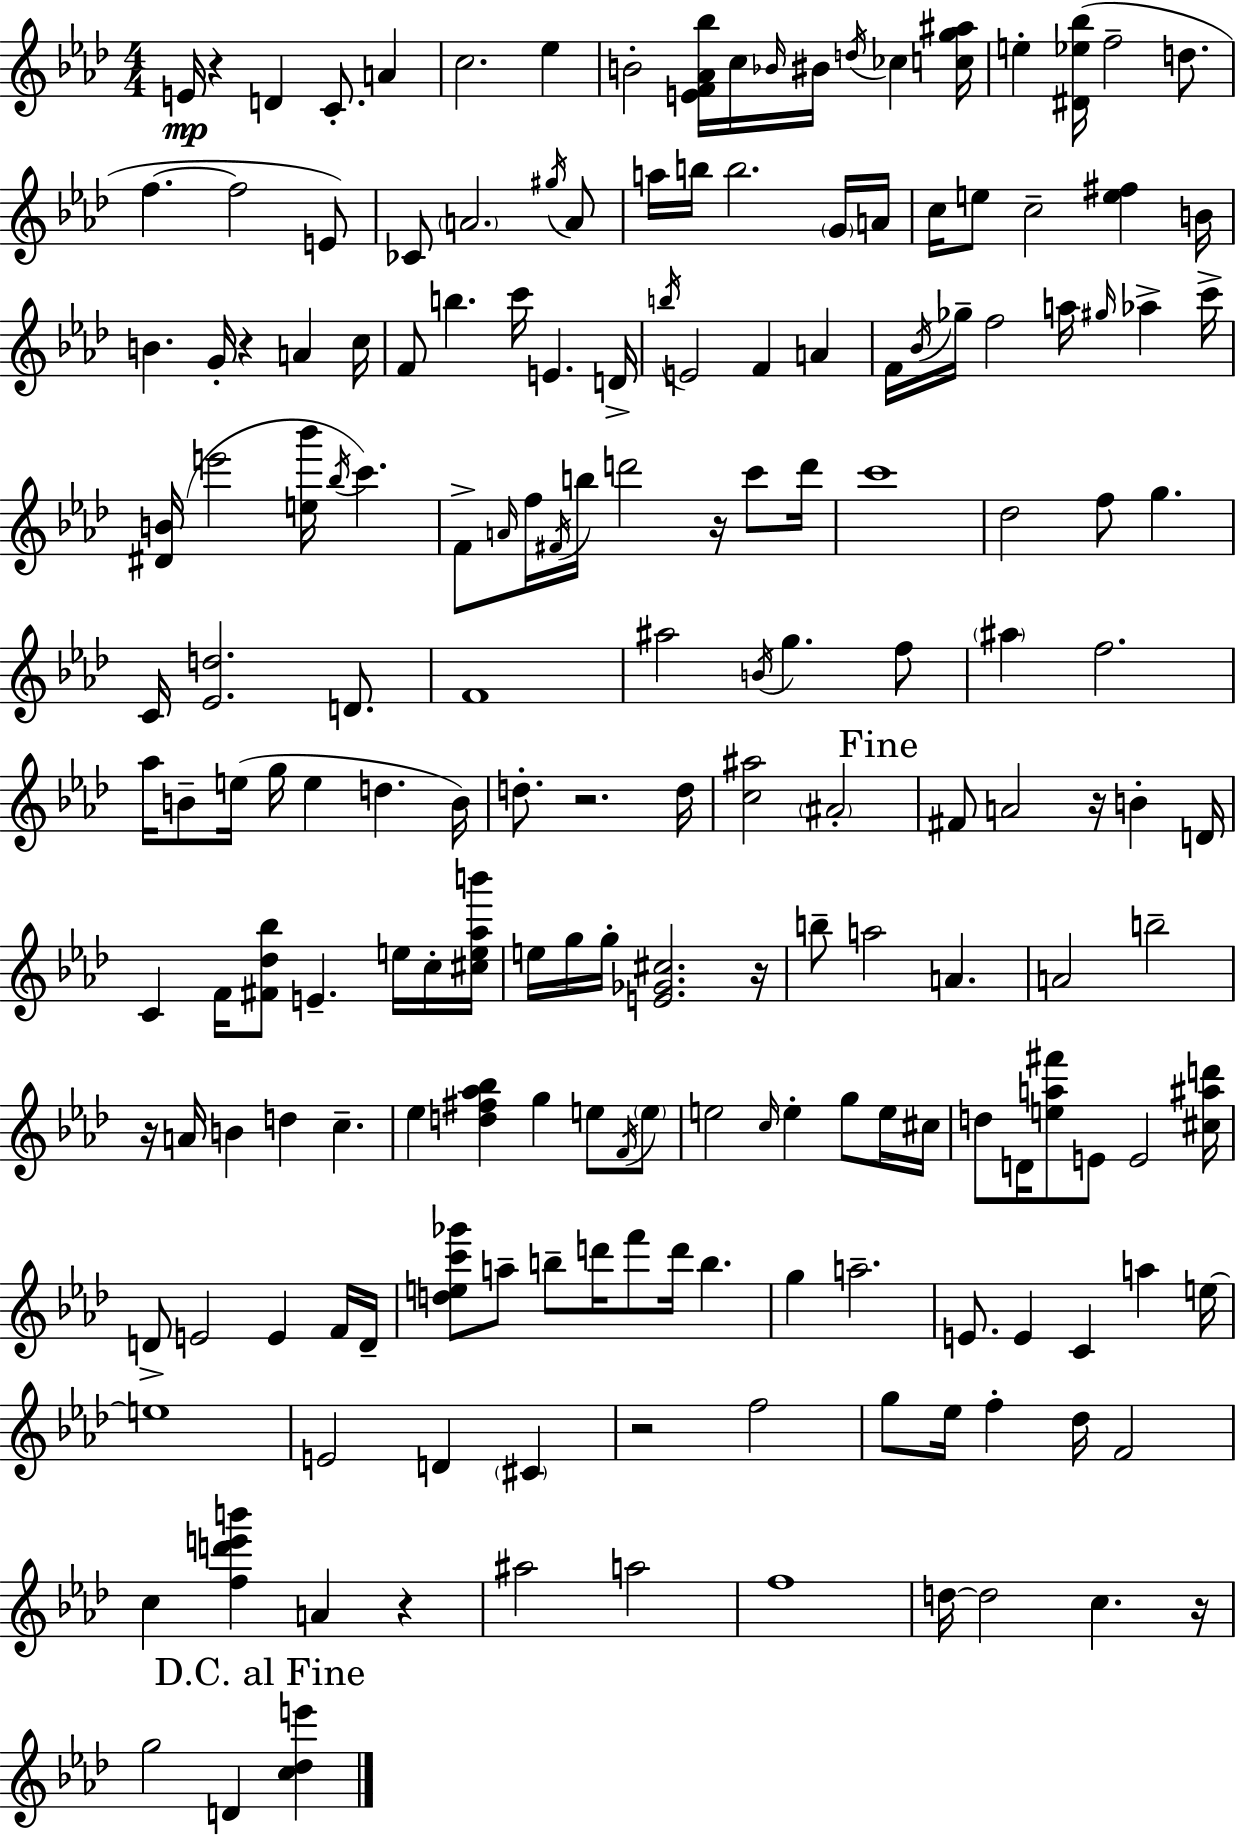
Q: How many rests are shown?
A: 10